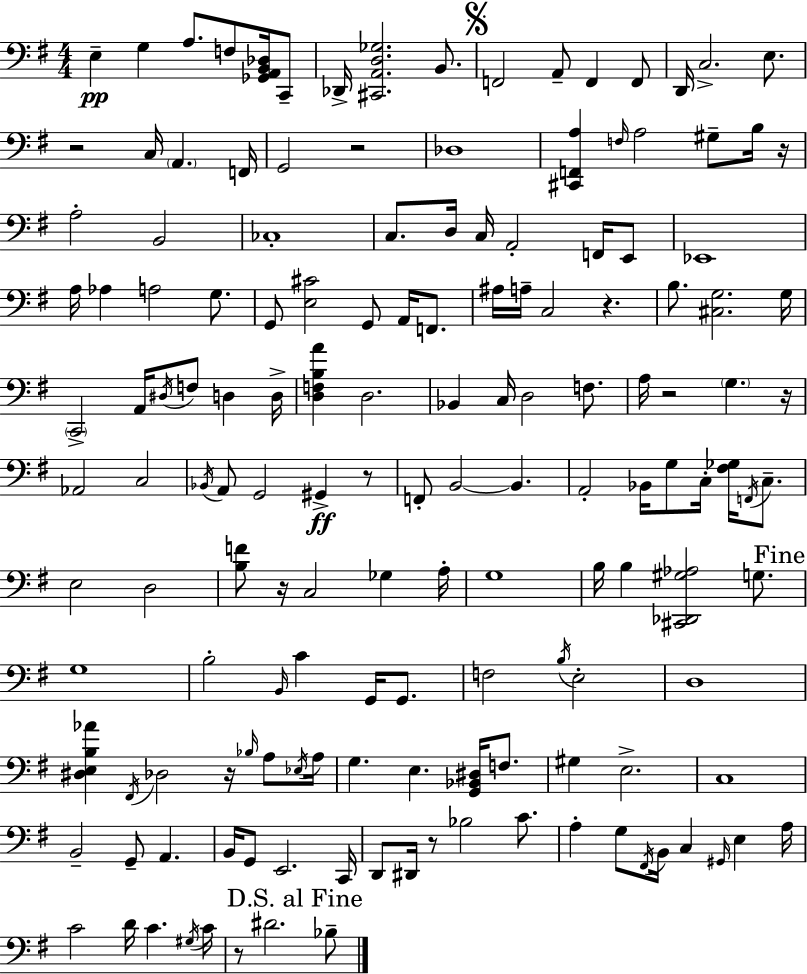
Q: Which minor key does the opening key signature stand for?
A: E minor